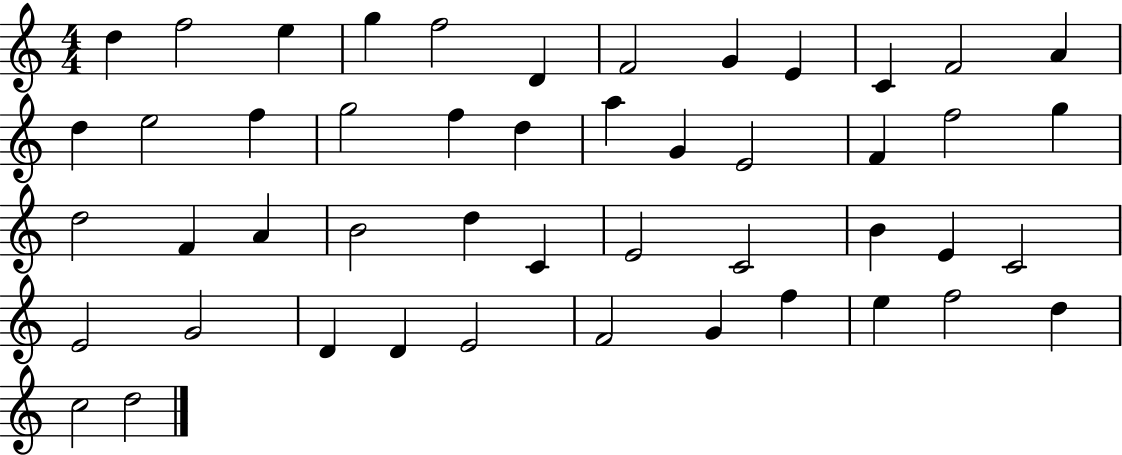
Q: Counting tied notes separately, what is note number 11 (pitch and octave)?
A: F4